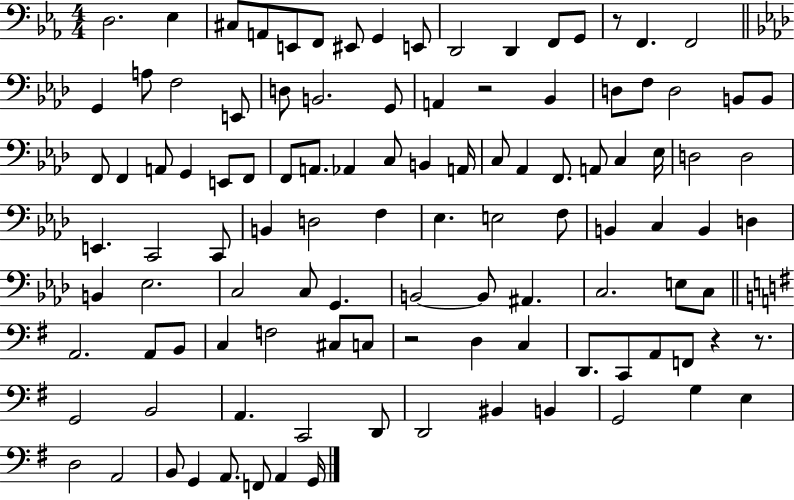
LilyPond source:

{
  \clef bass
  \numericTimeSignature
  \time 4/4
  \key ees \major
  d2. ees4 | cis8 a,8 e,8 f,8 eis,8 g,4 e,8 | d,2 d,4 f,8 g,8 | r8 f,4. f,2 | \break \bar "||" \break \key aes \major g,4 a8 f2 e,8 | d8 b,2. g,8 | a,4 r2 bes,4 | d8 f8 d2 b,8 b,8 | \break f,8 f,4 a,8 g,4 e,8 f,8 | f,8 a,8. aes,4 c8 b,4 a,16 | c8 aes,4 f,8. a,8 c4 ees16 | d2 d2 | \break e,4. c,2 c,8 | b,4 d2 f4 | ees4. e2 f8 | b,4 c4 b,4 d4 | \break b,4 ees2. | c2 c8 g,4. | b,2~ b,8 ais,4. | c2. e8 c8 | \break \bar "||" \break \key g \major a,2. a,8 b,8 | c4 f2 cis8 c8 | r2 d4 c4 | d,8. c,8 a,8 f,8 r4 r8. | \break g,2 b,2 | a,4. c,2 d,8 | d,2 bis,4 b,4 | g,2 g4 e4 | \break d2 a,2 | b,8 g,4 a,8. f,8 a,4 g,16 | \bar "|."
}